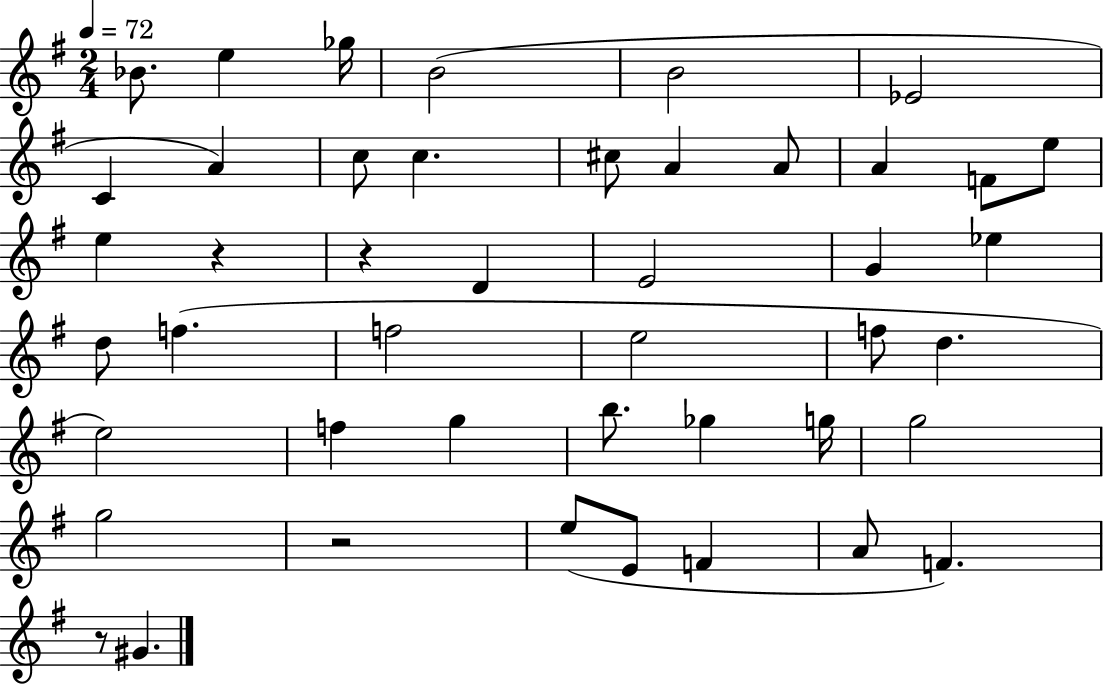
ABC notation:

X:1
T:
M:2/4
L:1/8
Q:1/4=72
K:G
_B3/2 e2 _g/2 | (B4 | B4 | _E4 |
C2 A2) | c c3 | ^c A2 A | A2 =F e |
e2 z2 | z2 D2 | E4 | G2 _e2 |
d (=f3 | =f4 | e4 | =f d3 |
e4) | =f2 g2 | b3/2 _g2 =g/2 | g4 |
g4 | z4 | (e E =F2 | A =F3) |
z ^G3 |]